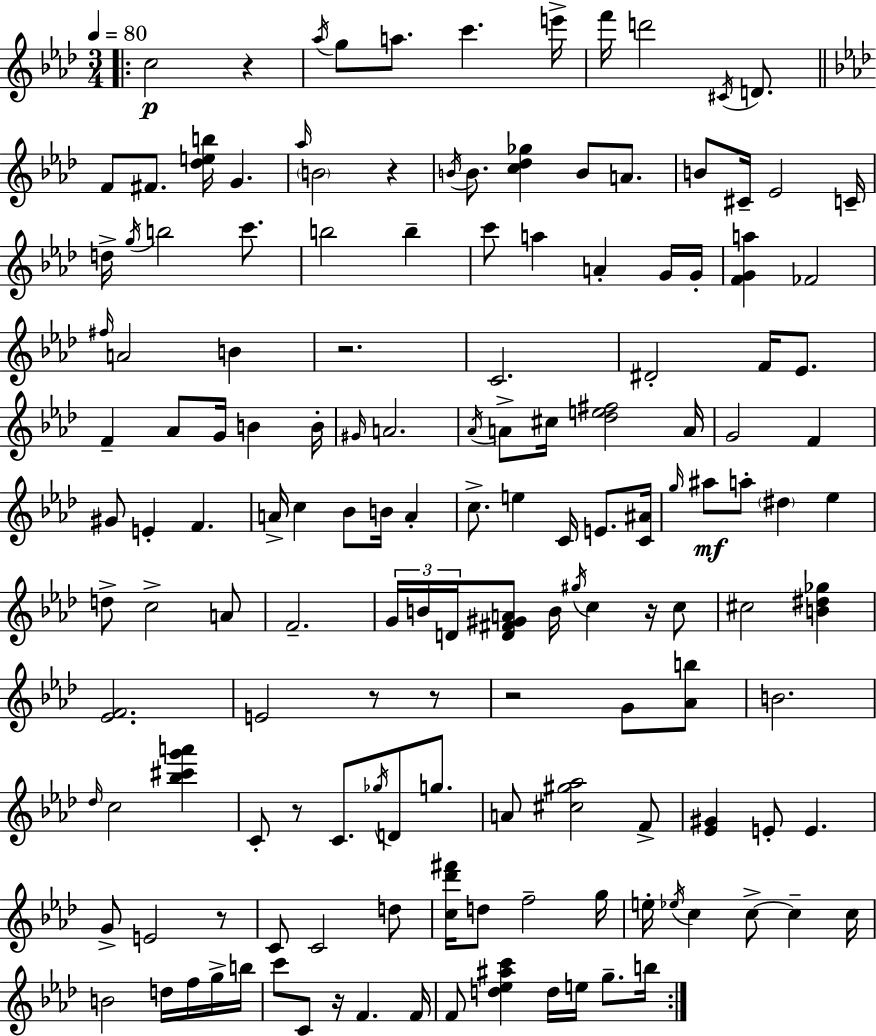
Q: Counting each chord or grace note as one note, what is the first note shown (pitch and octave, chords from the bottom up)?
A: C5